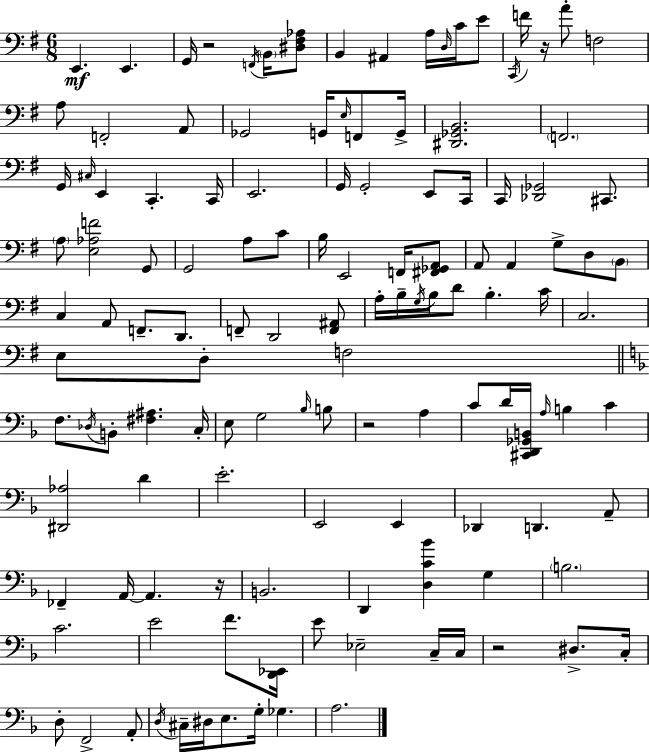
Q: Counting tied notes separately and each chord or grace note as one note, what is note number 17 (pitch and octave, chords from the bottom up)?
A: A3